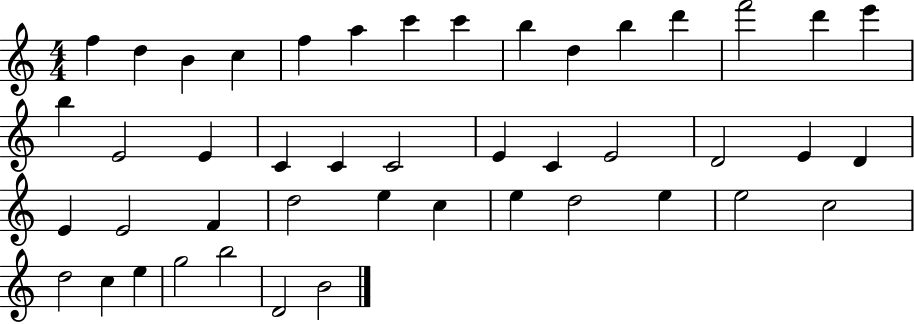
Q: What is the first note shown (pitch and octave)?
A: F5